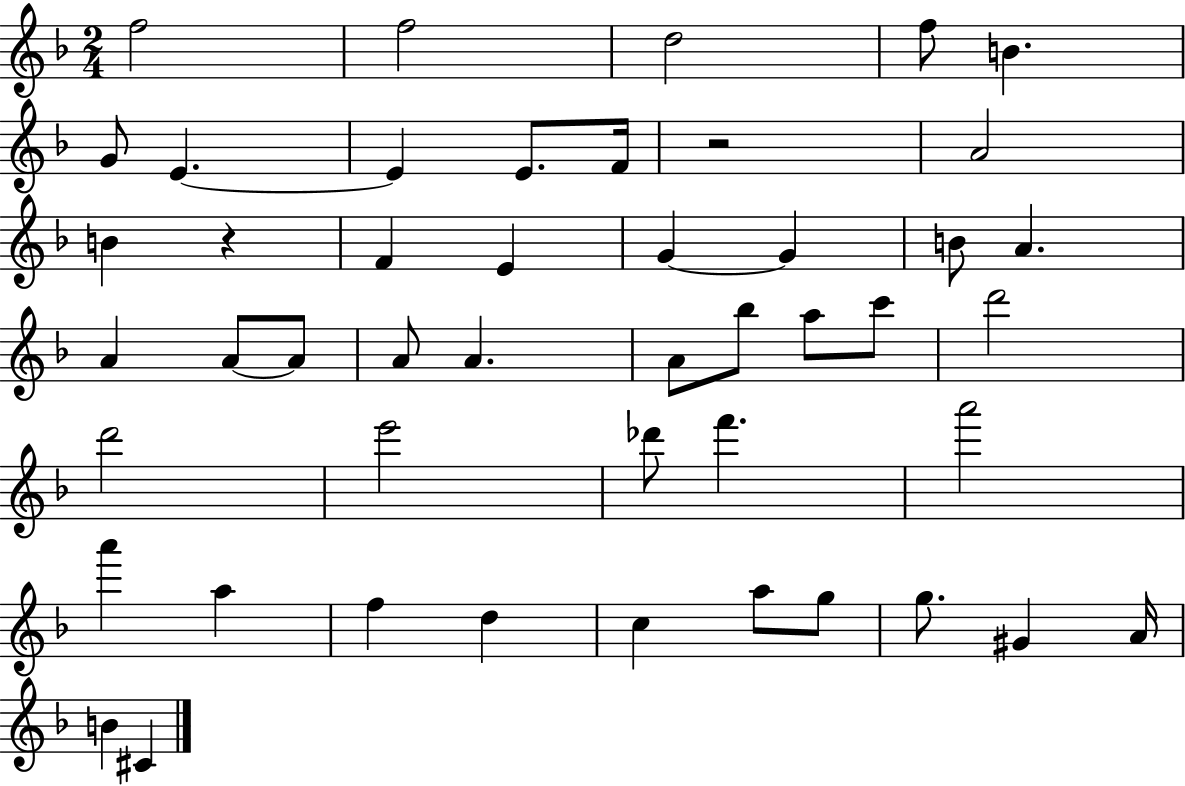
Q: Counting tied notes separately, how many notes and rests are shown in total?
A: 47